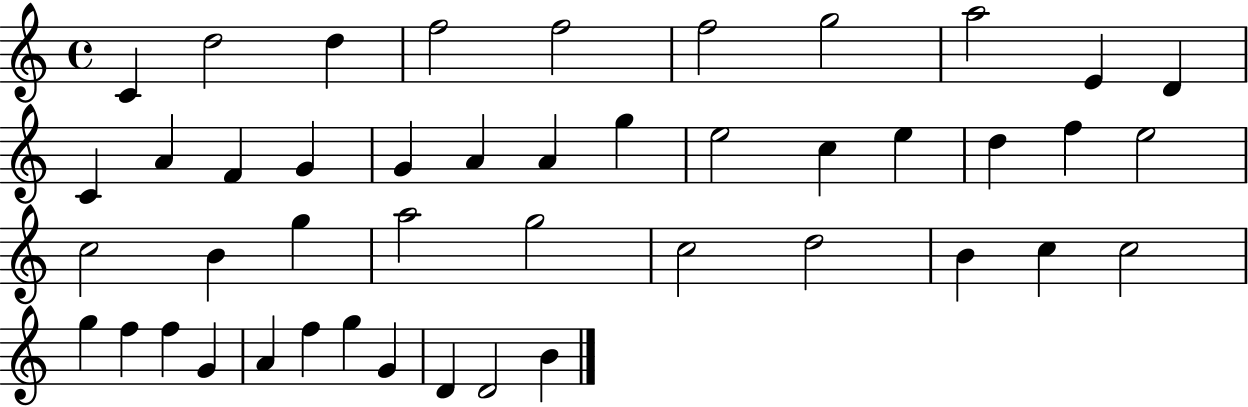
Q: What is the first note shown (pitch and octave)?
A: C4